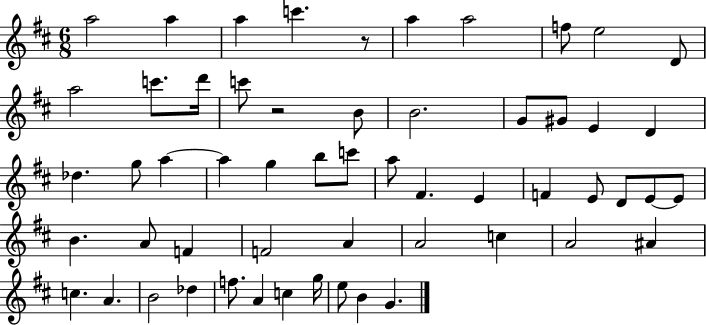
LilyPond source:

{
  \clef treble
  \numericTimeSignature
  \time 6/8
  \key d \major
  a''2 a''4 | a''4 c'''4. r8 | a''4 a''2 | f''8 e''2 d'8 | \break a''2 c'''8. d'''16 | c'''8 r2 b'8 | b'2. | g'8 gis'8 e'4 d'4 | \break des''4. g''8 a''4~ | a''4 g''4 b''8 c'''8 | a''8 fis'4. e'4 | f'4 e'8 d'8 e'8~ e'8 | \break b'4. a'8 f'4 | f'2 a'4 | a'2 c''4 | a'2 ais'4 | \break c''4. a'4. | b'2 des''4 | f''8. a'4 c''4 g''16 | e''8 b'4 g'4. | \break \bar "|."
}